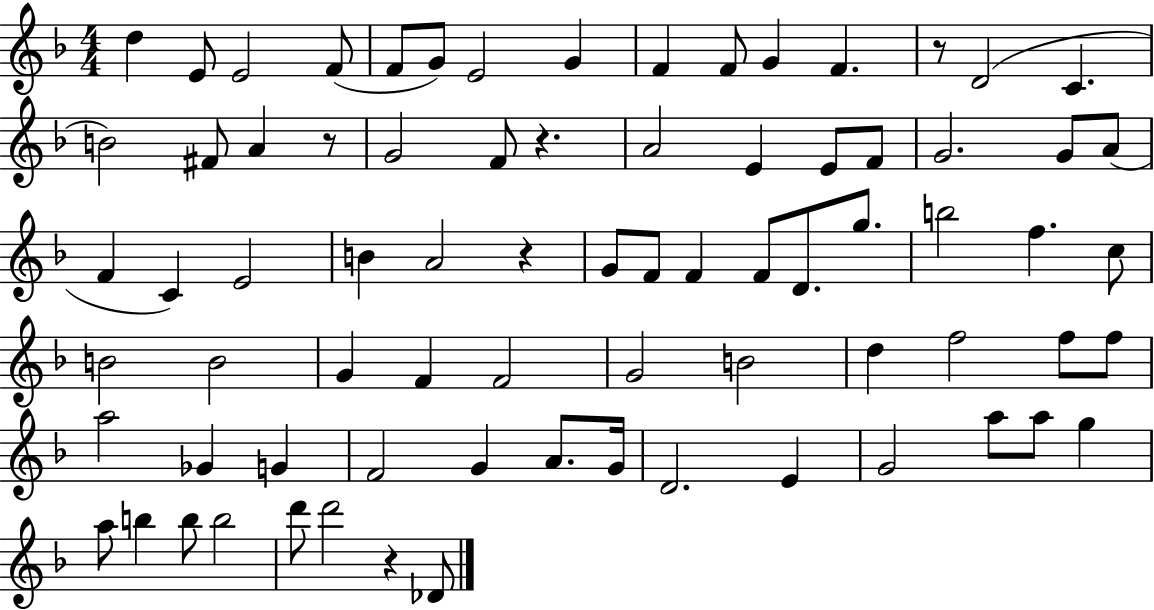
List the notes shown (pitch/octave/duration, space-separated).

D5/q E4/e E4/h F4/e F4/e G4/e E4/h G4/q F4/q F4/e G4/q F4/q. R/e D4/h C4/q. B4/h F#4/e A4/q R/e G4/h F4/e R/q. A4/h E4/q E4/e F4/e G4/h. G4/e A4/e F4/q C4/q E4/h B4/q A4/h R/q G4/e F4/e F4/q F4/e D4/e. G5/e. B5/h F5/q. C5/e B4/h B4/h G4/q F4/q F4/h G4/h B4/h D5/q F5/h F5/e F5/e A5/h Gb4/q G4/q F4/h G4/q A4/e. G4/s D4/h. E4/q G4/h A5/e A5/e G5/q A5/e B5/q B5/e B5/h D6/e D6/h R/q Db4/e